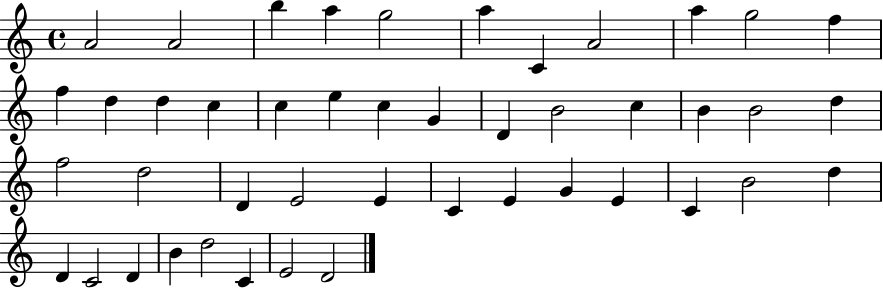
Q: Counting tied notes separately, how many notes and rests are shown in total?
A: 45